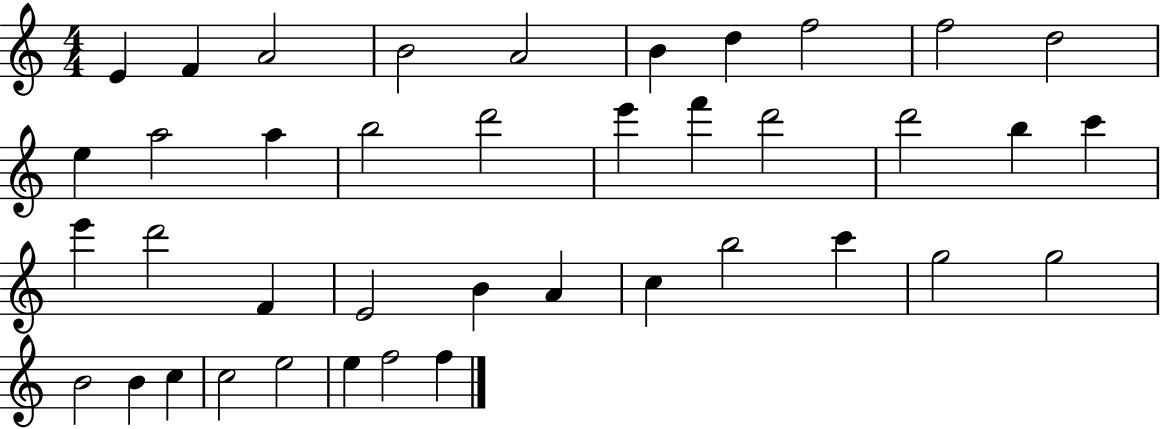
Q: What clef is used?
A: treble